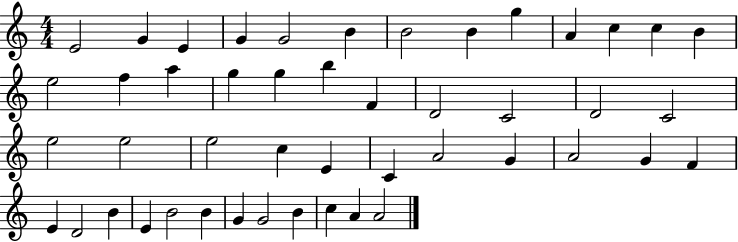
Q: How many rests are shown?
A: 0